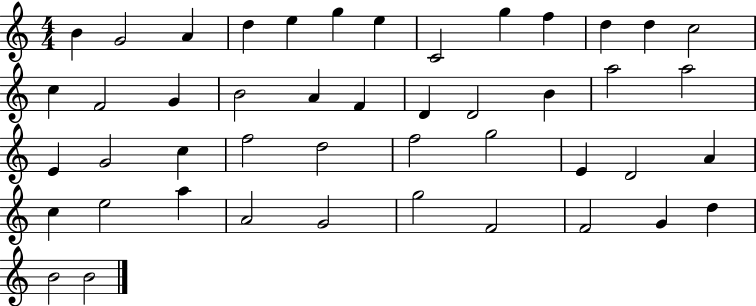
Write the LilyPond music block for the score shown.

{
  \clef treble
  \numericTimeSignature
  \time 4/4
  \key c \major
  b'4 g'2 a'4 | d''4 e''4 g''4 e''4 | c'2 g''4 f''4 | d''4 d''4 c''2 | \break c''4 f'2 g'4 | b'2 a'4 f'4 | d'4 d'2 b'4 | a''2 a''2 | \break e'4 g'2 c''4 | f''2 d''2 | f''2 g''2 | e'4 d'2 a'4 | \break c''4 e''2 a''4 | a'2 g'2 | g''2 f'2 | f'2 g'4 d''4 | \break b'2 b'2 | \bar "|."
}